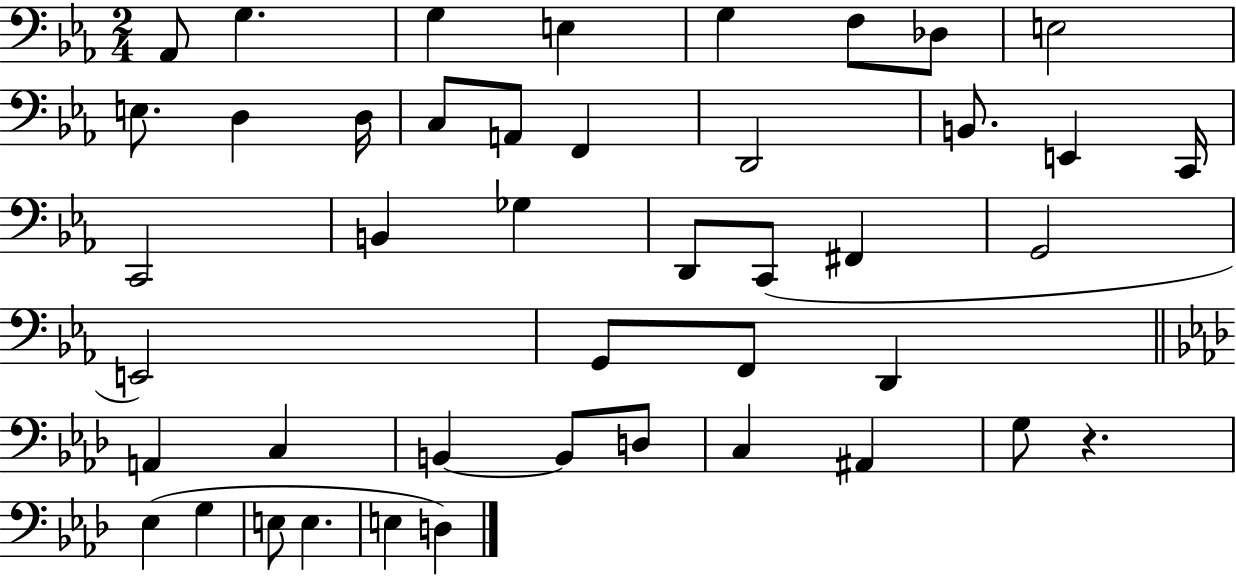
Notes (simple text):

Ab2/e G3/q. G3/q E3/q G3/q F3/e Db3/e E3/h E3/e. D3/q D3/s C3/e A2/e F2/q D2/h B2/e. E2/q C2/s C2/h B2/q Gb3/q D2/e C2/e F#2/q G2/h E2/h G2/e F2/e D2/q A2/q C3/q B2/q B2/e D3/e C3/q A#2/q G3/e R/q. Eb3/q G3/q E3/e E3/q. E3/q D3/q